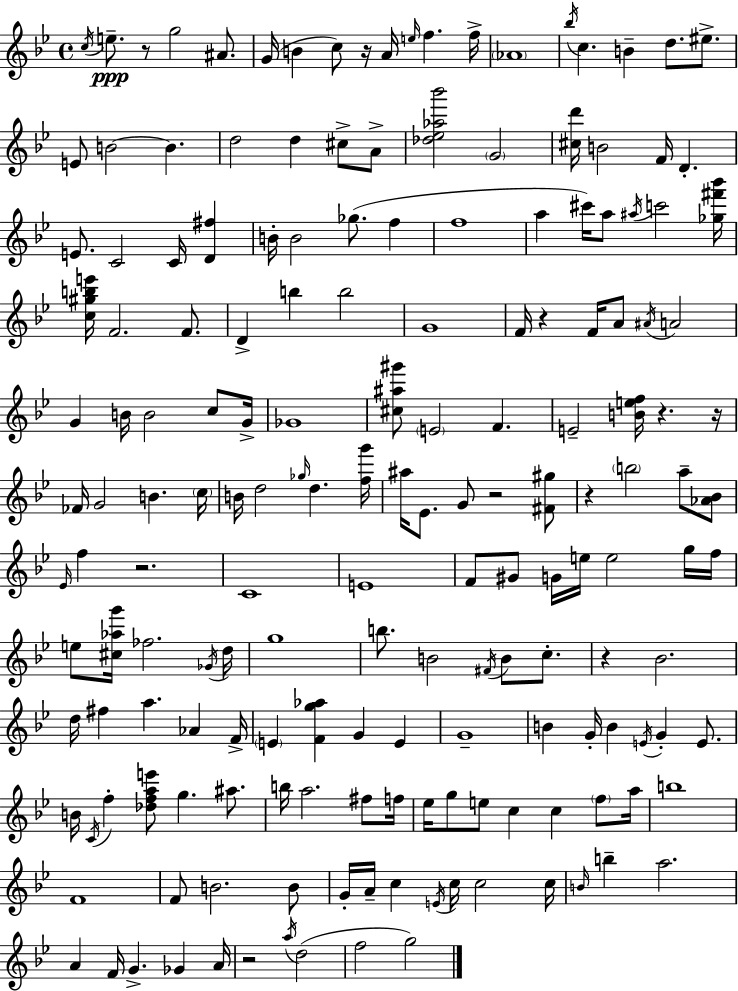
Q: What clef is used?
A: treble